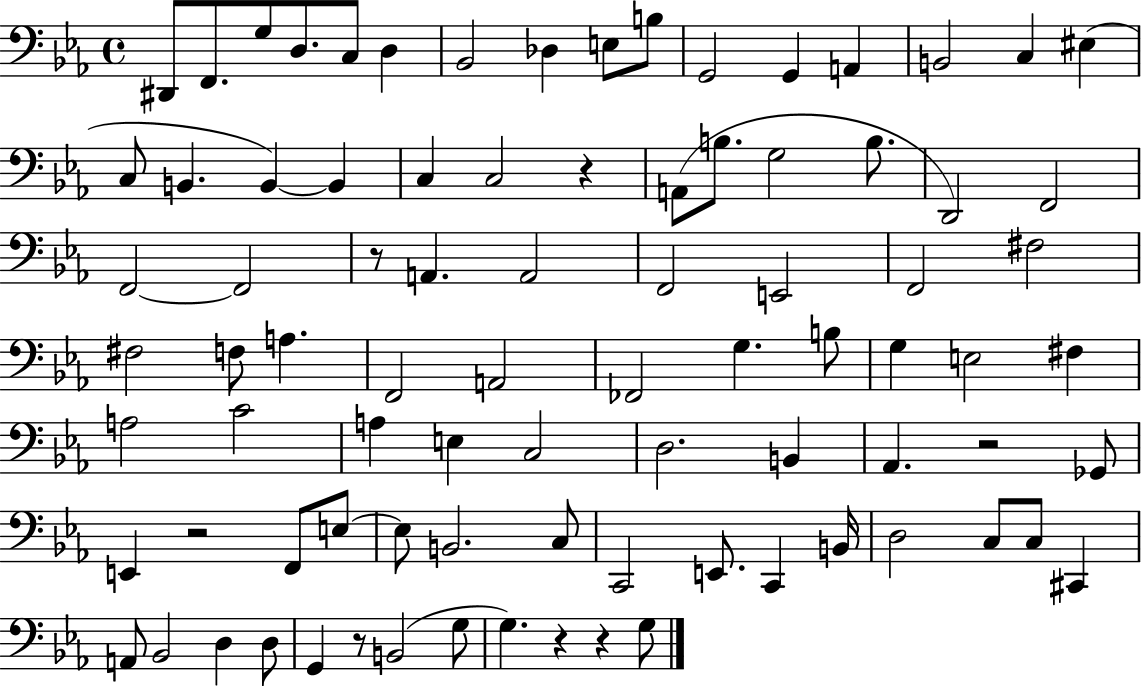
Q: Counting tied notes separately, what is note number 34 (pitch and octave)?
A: E2